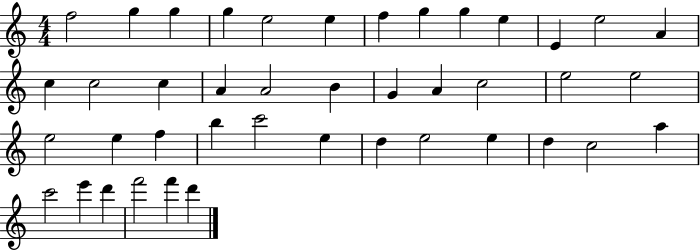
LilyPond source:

{
  \clef treble
  \numericTimeSignature
  \time 4/4
  \key c \major
  f''2 g''4 g''4 | g''4 e''2 e''4 | f''4 g''4 g''4 e''4 | e'4 e''2 a'4 | \break c''4 c''2 c''4 | a'4 a'2 b'4 | g'4 a'4 c''2 | e''2 e''2 | \break e''2 e''4 f''4 | b''4 c'''2 e''4 | d''4 e''2 e''4 | d''4 c''2 a''4 | \break c'''2 e'''4 d'''4 | f'''2 f'''4 d'''4 | \bar "|."
}